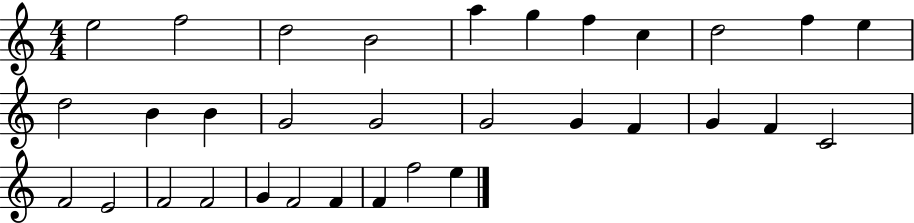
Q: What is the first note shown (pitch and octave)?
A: E5